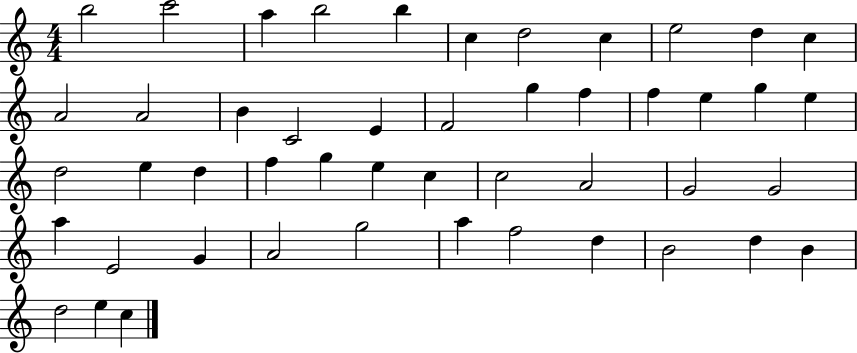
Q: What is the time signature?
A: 4/4